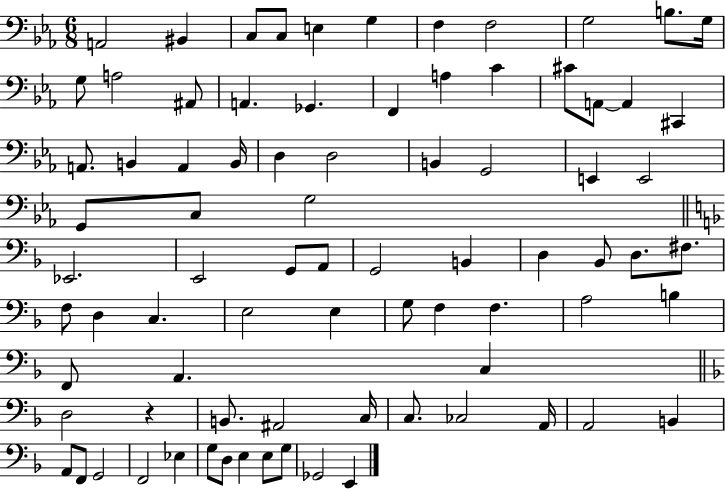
X:1
T:
M:6/8
L:1/8
K:Eb clef=bass
=A,,4 ^B,,2 | C, C, =E,2 G,2 | F,2 F,4 | G,4 =B,3/2 G,/2 |
G, =A,4 ^A,, | =A,,3 _G,,3 | F,,2 =A,2 C2 | ^C =A,,- =A,,2 ^C,,2 |
=A,,3/2 =B,,2 =A,,2 =B,,/2 | D,2 D,4 | =B,,2 G,,4 | =E,,2 =E,,4 |
G,, C, G,4 ||
K:Dm clef=bass
_E,,6 | E,,4 G,, A,, | G,,4 =B,,2 | D,2 B,, D,3/2 ^F,3/2 |
F, D,2 C,3 | E,4 E,2 | G, F,2 F,3 | A,4 =B,2 |
F,, A,,3 C,2 ||
K:Dm clef=bass
D,4 z2 | =B,,3/2 ^A,,4 C,/2 | C,3/2 _C,4 A,,/2 | A,,4 =B,,2 |
A,, F,, G,,4 | F,,4 _E,2 | G, D, E,2 E, G, | _G,,4 E,,2 |]